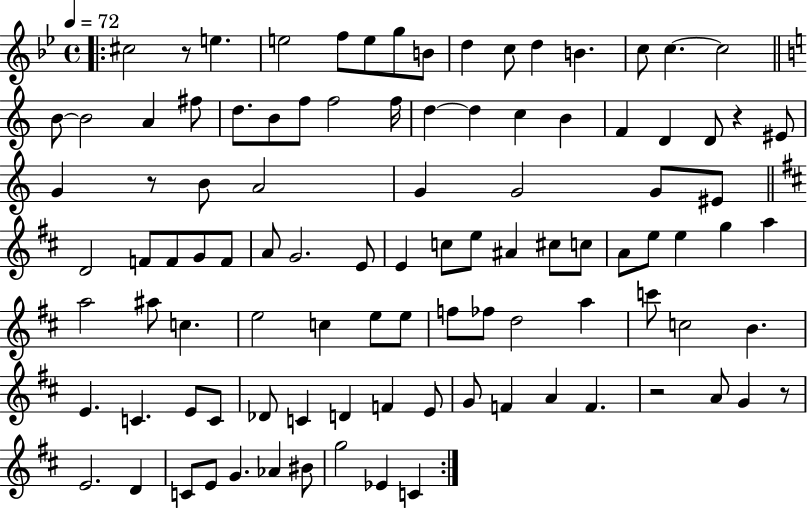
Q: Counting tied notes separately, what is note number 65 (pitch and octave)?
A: F5